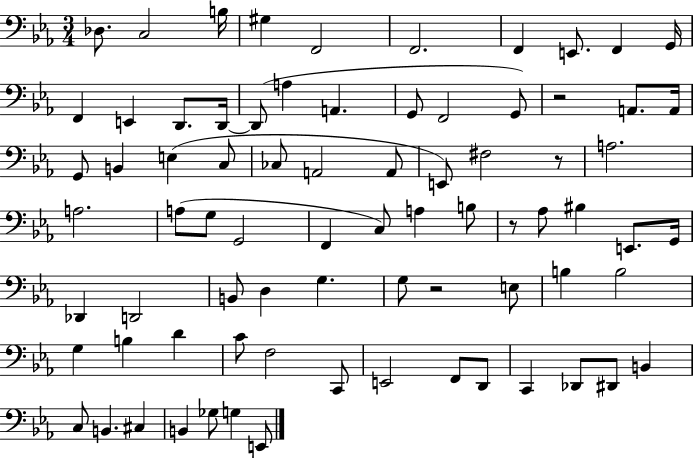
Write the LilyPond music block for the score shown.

{
  \clef bass
  \numericTimeSignature
  \time 3/4
  \key ees \major
  des8. c2 b16 | gis4 f,2 | f,2. | f,4 e,8. f,4 g,16 | \break f,4 e,4 d,8. d,16~ | d,8( a4 a,4. | g,8 f,2 g,8) | r2 a,8. a,16 | \break g,8 b,4 e4( c8 | ces8 a,2 a,8 | e,8) fis2 r8 | a2. | \break a2. | a8( g8 g,2 | f,4 c8) a4 b8 | r8 aes8 bis4 e,8. g,16 | \break des,4 d,2 | b,8 d4 g4. | g8 r2 e8 | b4 b2 | \break g4 b4 d'4 | c'8 f2 c,8 | e,2 f,8 d,8 | c,4 des,8 dis,8 b,4 | \break c8 b,4. cis4 | b,4 ges8 g4 e,8 | \bar "|."
}